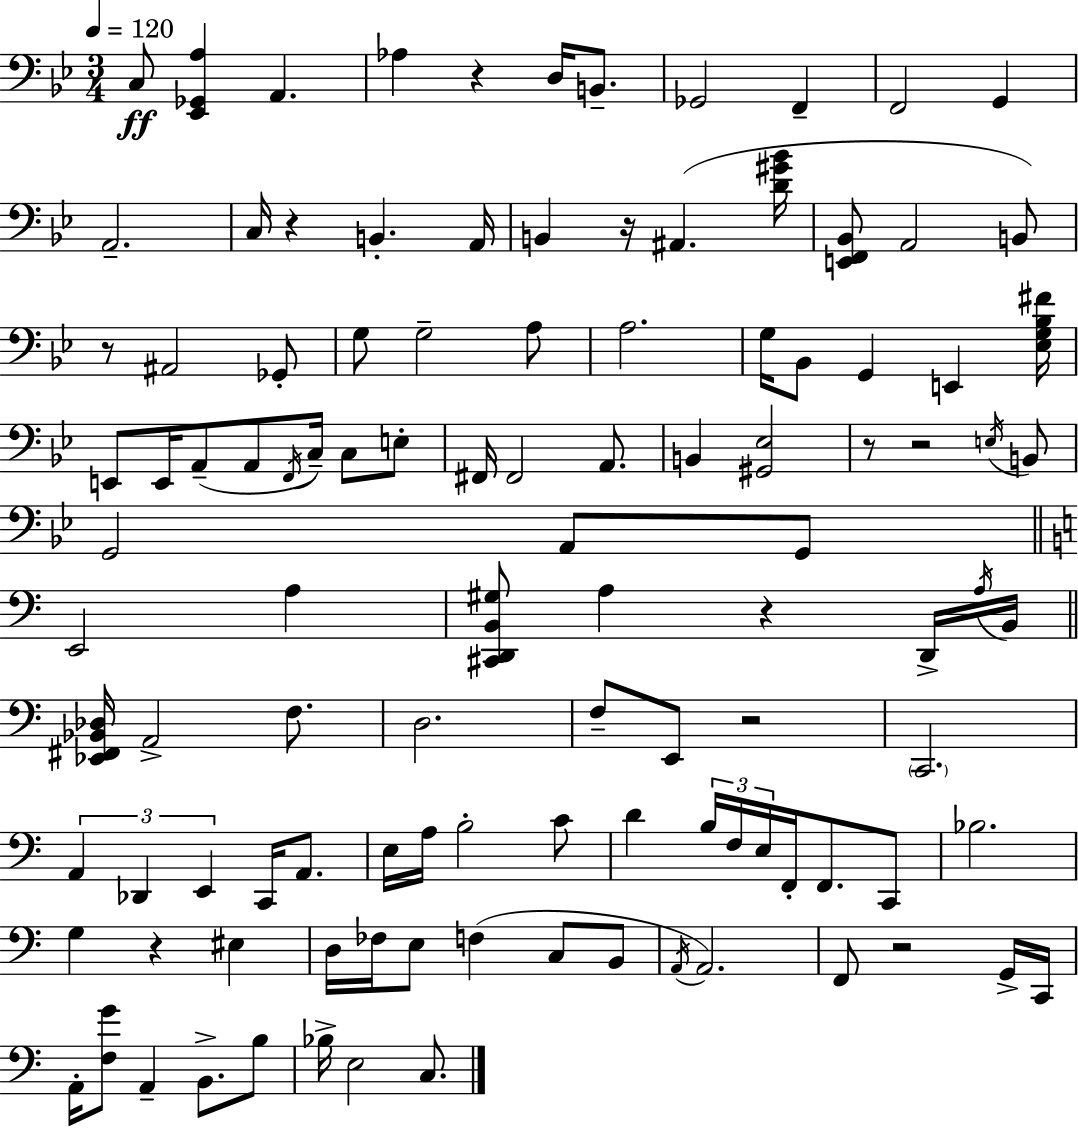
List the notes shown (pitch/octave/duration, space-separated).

C3/e [Eb2,Gb2,A3]/q A2/q. Ab3/q R/q D3/s B2/e. Gb2/h F2/q F2/h G2/q A2/h. C3/s R/q B2/q. A2/s B2/q R/s A#2/q. [D4,G#4,Bb4]/s [E2,F2,Bb2]/e A2/h B2/e R/e A#2/h Gb2/e G3/e G3/h A3/e A3/h. G3/s Bb2/e G2/q E2/q [Eb3,G3,Bb3,F#4]/s E2/e E2/s A2/e A2/e {F2/s} C3/s C3/e E3/e F#2/s F#2/h A2/e. B2/q [G#2,Eb3]/h R/e R/h {E3/s} B2/e G2/h A2/e G2/e E2/h A3/q [C#2,D2,B2,G#3]/e A3/q R/q D2/s {A3/s} B2/s [Eb2,F#2,Bb2,Db3]/s A2/h F3/e. D3/h. F3/e E2/e R/h C2/h. 3(A2/q Db2/q E2/q) C2/s A2/e. E3/s A3/s B3/h C4/e D4/q 3(B3/s F3/s E3/s) F2/s F2/e. C2/e Bb3/h. G3/q R/q E#3/q D3/s Fb3/s E3/e F3/q C3/e B2/e {A2/s} A2/h. F2/e R/h G2/s C2/s A2/s [F3,G4]/e A2/q B2/e. B3/e Bb3/s E3/h C3/e.